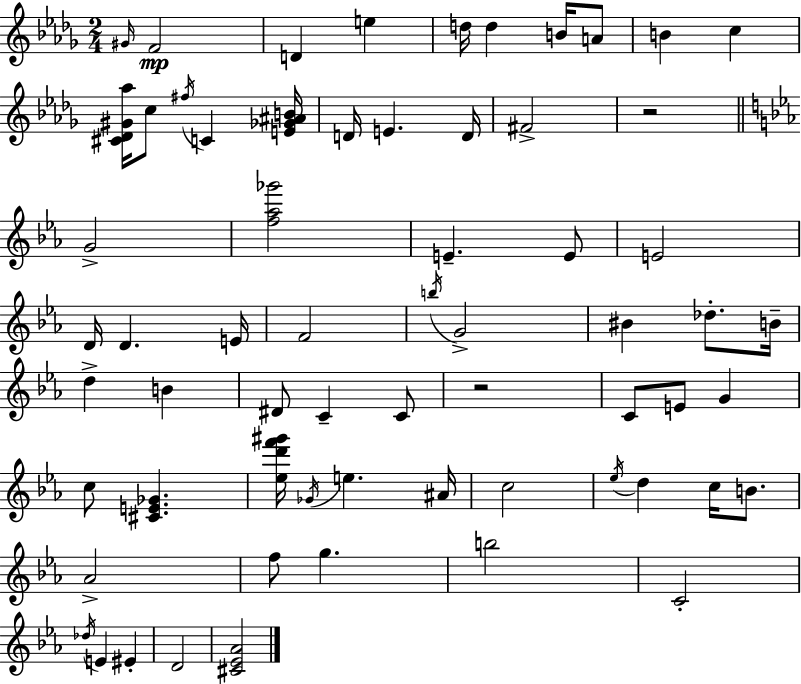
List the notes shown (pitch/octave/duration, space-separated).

{G#4/s} F4/h D4/q E5/q D5/s D5/q B4/s A4/e B4/q C5/q [C#4,Db4,G#4,Ab5]/s C5/e {F#5/s} C4/q [E4,Gb4,A#4,B4]/s D4/s E4/q. D4/s F#4/h R/h G4/h [F5,Ab5,Gb6]/h E4/q. E4/e E4/h D4/s D4/q. E4/s F4/h {B5/s} G4/h B#4/q Db5/e. B4/s D5/q B4/q D#4/e C4/q C4/e R/h C4/e E4/e G4/q C5/e [C#4,E4,Gb4]/q. [Eb5,D6,F6,G#6]/s {Gb4/s} E5/q. A#4/s C5/h {Eb5/s} D5/q C5/s B4/e. Ab4/h F5/e G5/q. B5/h C4/h {Db5/s} E4/q E#4/q D4/h [C#4,Eb4,Ab4]/h